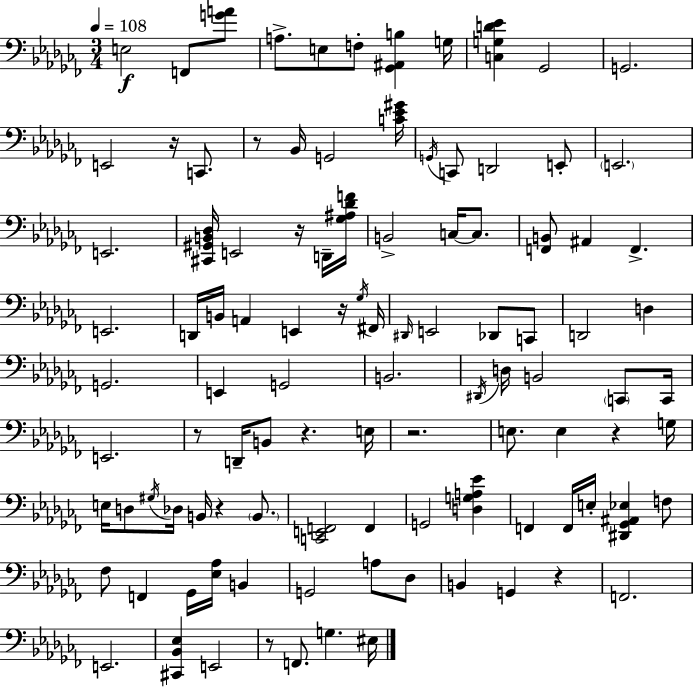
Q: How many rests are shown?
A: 11